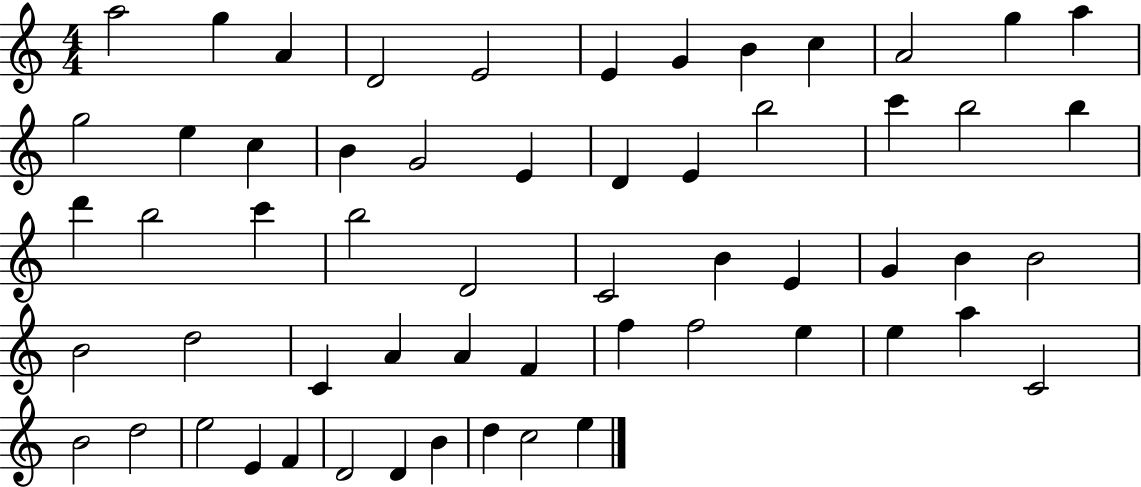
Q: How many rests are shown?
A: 0